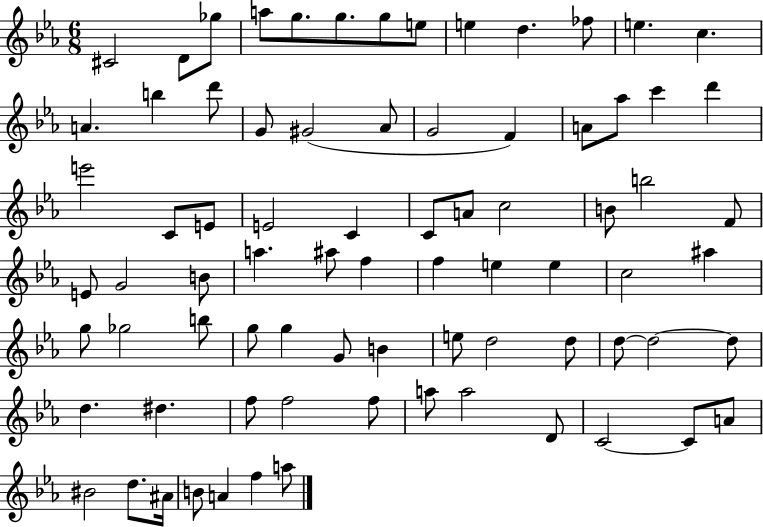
C#4/h D4/e Gb5/e A5/e G5/e. G5/e. G5/e E5/e E5/q D5/q. Fb5/e E5/q. C5/q. A4/q. B5/q D6/e G4/e G#4/h Ab4/e G4/h F4/q A4/e Ab5/e C6/q D6/q E6/h C4/e E4/e E4/h C4/q C4/e A4/e C5/h B4/e B5/h F4/e E4/e G4/h B4/e A5/q. A#5/e F5/q F5/q E5/q E5/q C5/h A#5/q G5/e Gb5/h B5/e G5/e G5/q G4/e B4/q E5/e D5/h D5/e D5/e D5/h D5/e D5/q. D#5/q. F5/e F5/h F5/e A5/e A5/h D4/e C4/h C4/e A4/e B#4/h D5/e. A#4/s B4/e A4/q F5/q A5/e